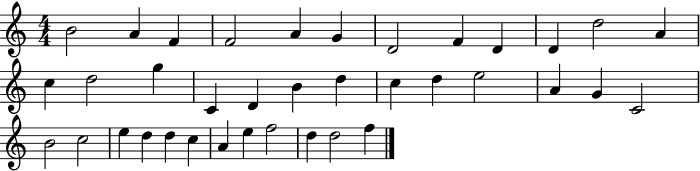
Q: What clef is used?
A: treble